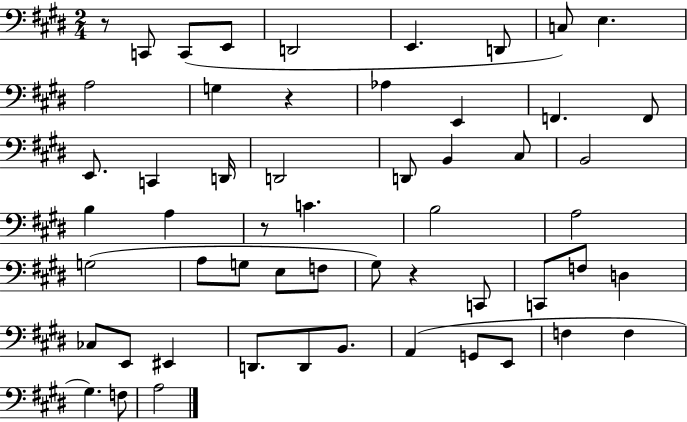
X:1
T:
M:2/4
L:1/8
K:E clef=bass
z =C,, (=C,, E,, | =D,,4 | E,,3 =D,, | =C,) E,3 |
A,4 | =G,2 z2 | _A,2 E,,2 | =F,,3 =F,, |
E,,3/2 =C,,2 =D,,/2 | =D,,4 | =D,, B,,2 C, | B,,4 |
B,2 A,2 | z =C3 | B,4 | A,4 |
(=G,4 | A, =G, E, =F, | G,) z2 =C,, | =C,, =F, =D,2 |
_C, E,, ^E,,2 | =D,,3/2 =D,, B,,3/2 | (A,,2 =G,, E,, | =F,2 =F,2 |
G,3) =F, | A,4 |]